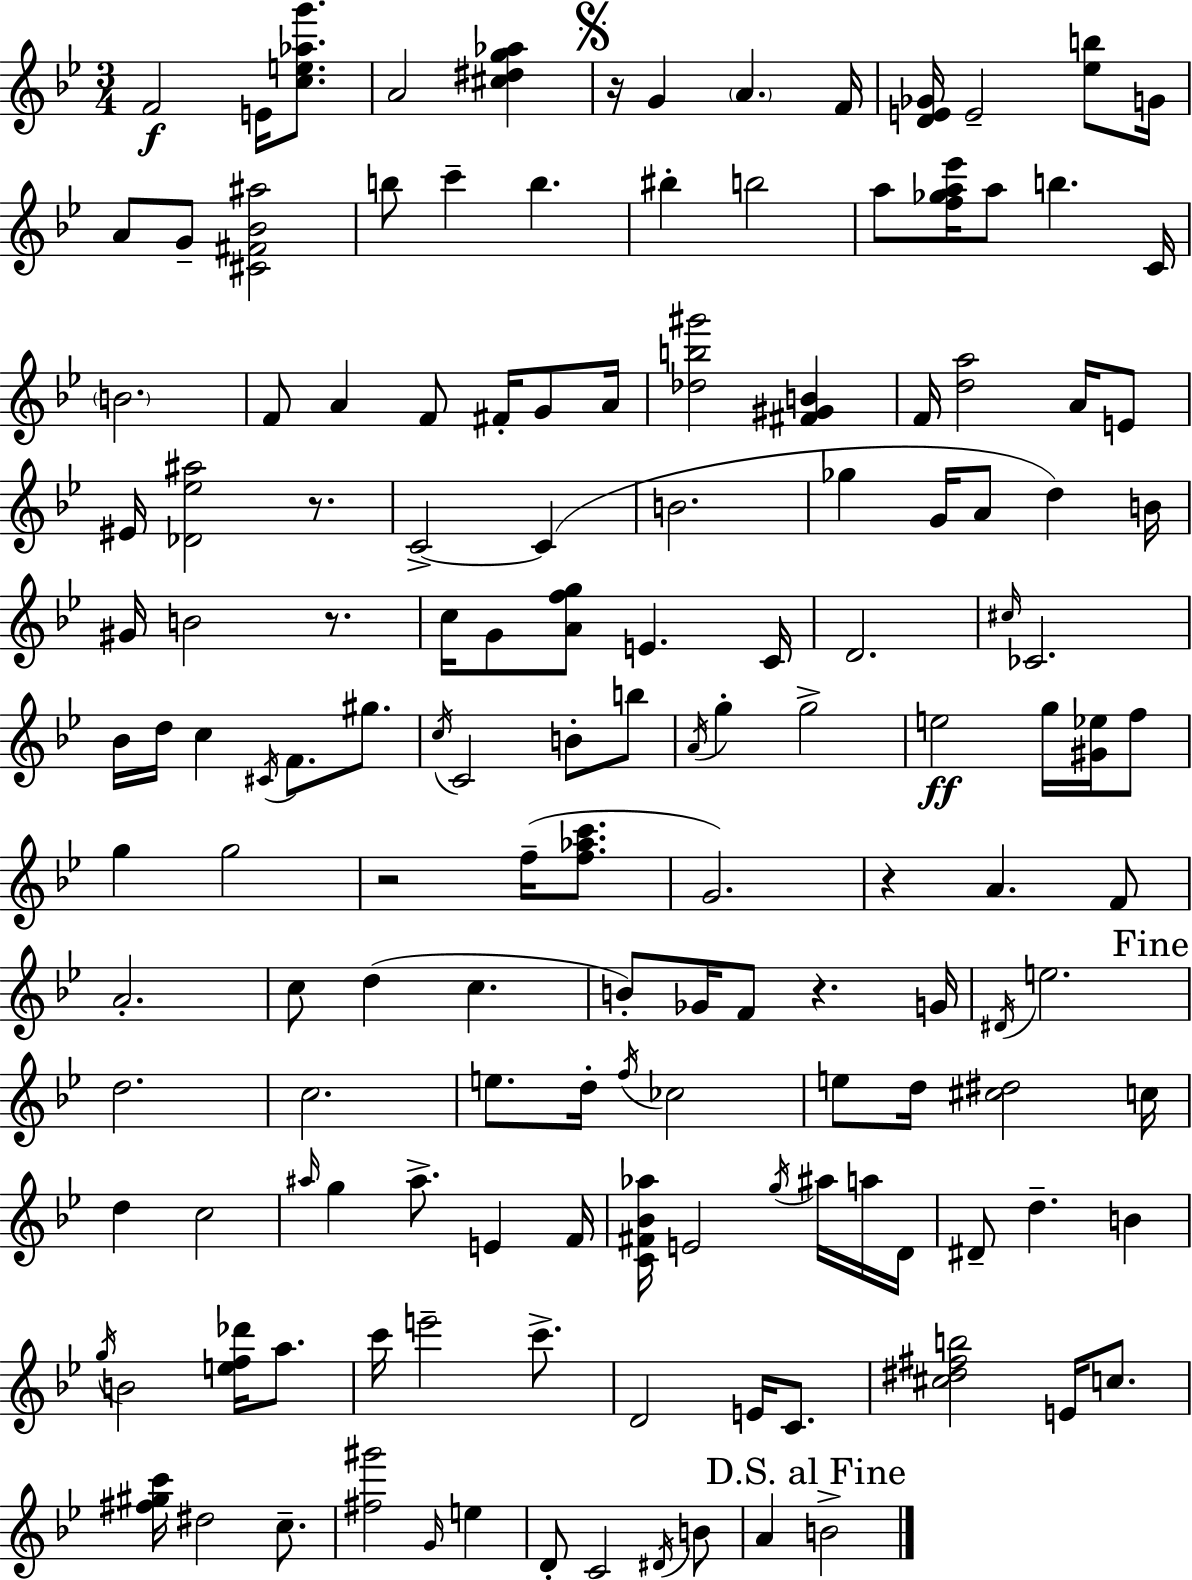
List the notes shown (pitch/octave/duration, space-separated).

F4/h E4/s [C5,E5,Ab5,G6]/e. A4/h [C#5,D#5,G5,Ab5]/q R/s G4/q A4/q. F4/s [D4,E4,Gb4]/s E4/h [Eb5,B5]/e G4/s A4/e G4/e [C#4,F#4,Bb4,A#5]/h B5/e C6/q B5/q. B#5/q B5/h A5/e [F5,Gb5,A5,Eb6]/s A5/e B5/q. C4/s B4/h. F4/e A4/q F4/e F#4/s G4/e A4/s [Db5,B5,G#6]/h [F#4,G#4,B4]/q F4/s [D5,A5]/h A4/s E4/e E#4/s [Db4,Eb5,A#5]/h R/e. C4/h C4/q B4/h. Gb5/q G4/s A4/e D5/q B4/s G#4/s B4/h R/e. C5/s G4/e [A4,F5,G5]/e E4/q. C4/s D4/h. {C#5/s} Cb4/h. Bb4/s D5/s C5/q {C#4/s} F4/e. G#5/e. {C5/s} C4/h B4/e B5/e {A4/s} G5/q G5/h E5/h G5/s [G#4,Eb5]/s F5/e G5/q G5/h R/h F5/s [F5,Ab5,C6]/e. G4/h. R/q A4/q. F4/e A4/h. C5/e D5/q C5/q. B4/e Gb4/s F4/e R/q. G4/s {D#4/s} E5/h. D5/h. C5/h. E5/e. D5/s {F5/s} Cb5/h E5/e D5/s [C#5,D#5]/h C5/s D5/q C5/h {A#5/s} G5/q A#5/e. E4/q F4/s [C4,F#4,Bb4,Ab5]/s E4/h {G5/s} A#5/s A5/s D4/s D#4/e D5/q. B4/q {G5/s} B4/h [E5,F5,Db6]/s A5/e. C6/s E6/h C6/e. D4/h E4/s C4/e. [C#5,D#5,F#5,B5]/h E4/s C5/e. [F#5,G#5,C6]/s D#5/h C5/e. [F#5,G#6]/h {G4/s} E5/q D4/e C4/h {D#4/s} B4/e A4/q B4/h